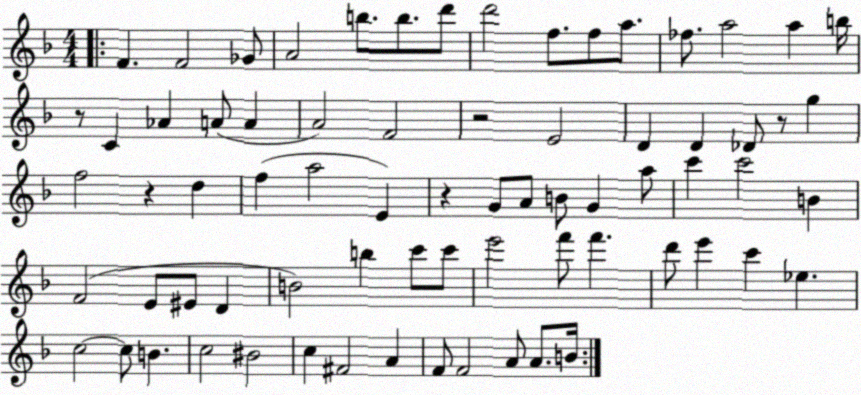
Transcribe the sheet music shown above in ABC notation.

X:1
T:
M:4/4
L:1/8
K:F
|: F3 F4 _G | A4 =b3/2 =b3/2 d' | d'4 f3/2 f a3/2 | _f3/2 a4 a2 =b/2 |
z C2 _A2 (=A =A2 | A4) F4 | z4 E4 | D2 D2 _D z g2 |
f4 z2 d2 | (f2 a4 E2) | z2 G A =B G2 a | c'2 c'4 =B2 |
(F4 E ^E D2 | =B4) =b2 c' c' | e'4 f' f'3 | d' e'2 c'2 _e3 |
c4- c =B3 | c4 ^B4 | c2 ^F4 A2 | F F4 A A3/2 =B/2 :|